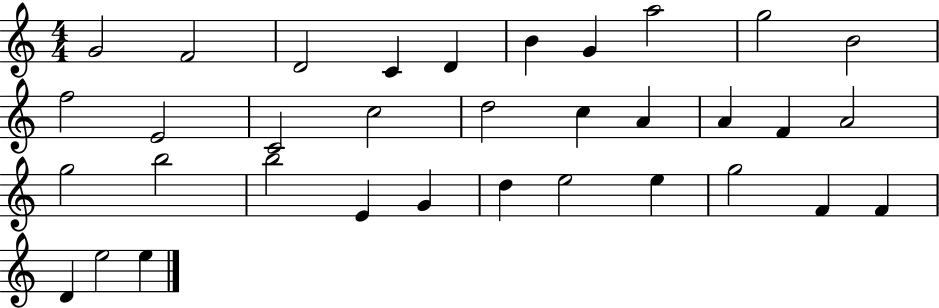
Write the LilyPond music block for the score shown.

{
  \clef treble
  \numericTimeSignature
  \time 4/4
  \key c \major
  g'2 f'2 | d'2 c'4 d'4 | b'4 g'4 a''2 | g''2 b'2 | \break f''2 e'2 | c'2 c''2 | d''2 c''4 a'4 | a'4 f'4 a'2 | \break g''2 b''2 | b''2 e'4 g'4 | d''4 e''2 e''4 | g''2 f'4 f'4 | \break d'4 e''2 e''4 | \bar "|."
}